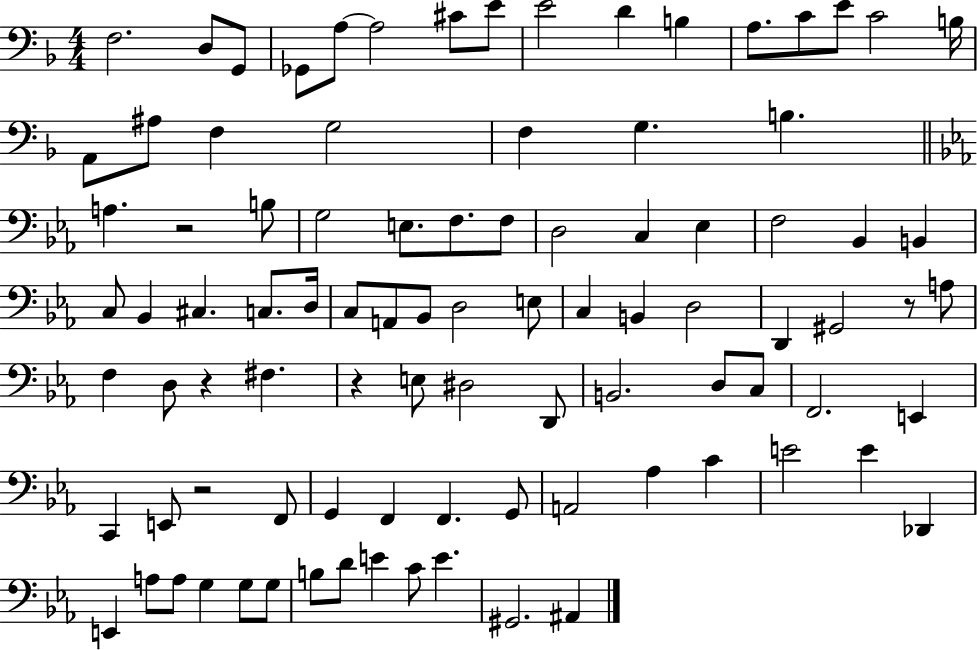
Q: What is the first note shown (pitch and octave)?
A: F3